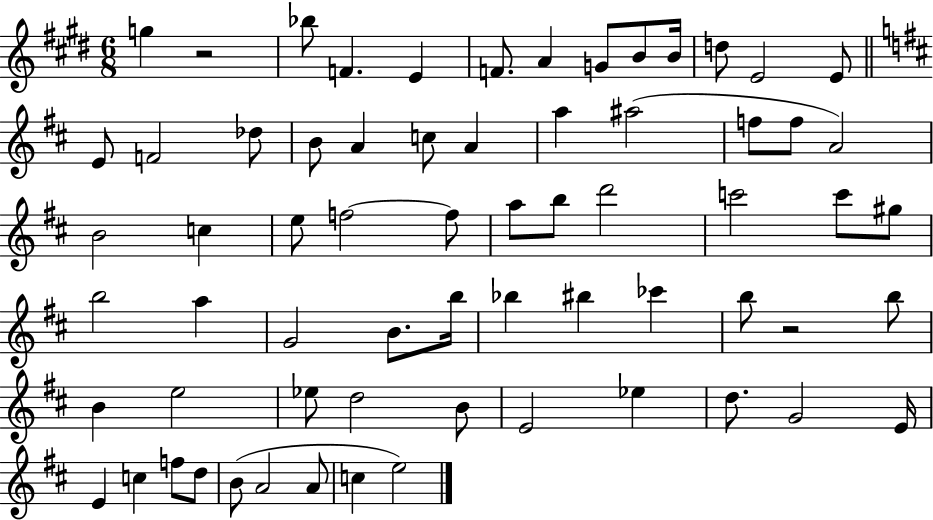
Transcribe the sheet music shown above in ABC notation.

X:1
T:
M:6/8
L:1/8
K:E
=g2 z4 | _b =F3 E2 | =F3/2 A2 =G B B/2 | =d E4 E ||
K:D
E =F4 _d | B A2 =c A2 | a2 (^a4 | =f =f A4) |
B4 =c2 | e =f4- =f | a b d'4 | =c'4 =c' ^g |
b4 a2 | G4 B3/2 b/2 | _b2 ^b2 _c'2 | b z4 b |
B2 e4 | _e d4 B | E4 _e2 | d3/2 G4 E/2 |
E2 =c2 =f d | (B A4 A | =c2 e4) |]